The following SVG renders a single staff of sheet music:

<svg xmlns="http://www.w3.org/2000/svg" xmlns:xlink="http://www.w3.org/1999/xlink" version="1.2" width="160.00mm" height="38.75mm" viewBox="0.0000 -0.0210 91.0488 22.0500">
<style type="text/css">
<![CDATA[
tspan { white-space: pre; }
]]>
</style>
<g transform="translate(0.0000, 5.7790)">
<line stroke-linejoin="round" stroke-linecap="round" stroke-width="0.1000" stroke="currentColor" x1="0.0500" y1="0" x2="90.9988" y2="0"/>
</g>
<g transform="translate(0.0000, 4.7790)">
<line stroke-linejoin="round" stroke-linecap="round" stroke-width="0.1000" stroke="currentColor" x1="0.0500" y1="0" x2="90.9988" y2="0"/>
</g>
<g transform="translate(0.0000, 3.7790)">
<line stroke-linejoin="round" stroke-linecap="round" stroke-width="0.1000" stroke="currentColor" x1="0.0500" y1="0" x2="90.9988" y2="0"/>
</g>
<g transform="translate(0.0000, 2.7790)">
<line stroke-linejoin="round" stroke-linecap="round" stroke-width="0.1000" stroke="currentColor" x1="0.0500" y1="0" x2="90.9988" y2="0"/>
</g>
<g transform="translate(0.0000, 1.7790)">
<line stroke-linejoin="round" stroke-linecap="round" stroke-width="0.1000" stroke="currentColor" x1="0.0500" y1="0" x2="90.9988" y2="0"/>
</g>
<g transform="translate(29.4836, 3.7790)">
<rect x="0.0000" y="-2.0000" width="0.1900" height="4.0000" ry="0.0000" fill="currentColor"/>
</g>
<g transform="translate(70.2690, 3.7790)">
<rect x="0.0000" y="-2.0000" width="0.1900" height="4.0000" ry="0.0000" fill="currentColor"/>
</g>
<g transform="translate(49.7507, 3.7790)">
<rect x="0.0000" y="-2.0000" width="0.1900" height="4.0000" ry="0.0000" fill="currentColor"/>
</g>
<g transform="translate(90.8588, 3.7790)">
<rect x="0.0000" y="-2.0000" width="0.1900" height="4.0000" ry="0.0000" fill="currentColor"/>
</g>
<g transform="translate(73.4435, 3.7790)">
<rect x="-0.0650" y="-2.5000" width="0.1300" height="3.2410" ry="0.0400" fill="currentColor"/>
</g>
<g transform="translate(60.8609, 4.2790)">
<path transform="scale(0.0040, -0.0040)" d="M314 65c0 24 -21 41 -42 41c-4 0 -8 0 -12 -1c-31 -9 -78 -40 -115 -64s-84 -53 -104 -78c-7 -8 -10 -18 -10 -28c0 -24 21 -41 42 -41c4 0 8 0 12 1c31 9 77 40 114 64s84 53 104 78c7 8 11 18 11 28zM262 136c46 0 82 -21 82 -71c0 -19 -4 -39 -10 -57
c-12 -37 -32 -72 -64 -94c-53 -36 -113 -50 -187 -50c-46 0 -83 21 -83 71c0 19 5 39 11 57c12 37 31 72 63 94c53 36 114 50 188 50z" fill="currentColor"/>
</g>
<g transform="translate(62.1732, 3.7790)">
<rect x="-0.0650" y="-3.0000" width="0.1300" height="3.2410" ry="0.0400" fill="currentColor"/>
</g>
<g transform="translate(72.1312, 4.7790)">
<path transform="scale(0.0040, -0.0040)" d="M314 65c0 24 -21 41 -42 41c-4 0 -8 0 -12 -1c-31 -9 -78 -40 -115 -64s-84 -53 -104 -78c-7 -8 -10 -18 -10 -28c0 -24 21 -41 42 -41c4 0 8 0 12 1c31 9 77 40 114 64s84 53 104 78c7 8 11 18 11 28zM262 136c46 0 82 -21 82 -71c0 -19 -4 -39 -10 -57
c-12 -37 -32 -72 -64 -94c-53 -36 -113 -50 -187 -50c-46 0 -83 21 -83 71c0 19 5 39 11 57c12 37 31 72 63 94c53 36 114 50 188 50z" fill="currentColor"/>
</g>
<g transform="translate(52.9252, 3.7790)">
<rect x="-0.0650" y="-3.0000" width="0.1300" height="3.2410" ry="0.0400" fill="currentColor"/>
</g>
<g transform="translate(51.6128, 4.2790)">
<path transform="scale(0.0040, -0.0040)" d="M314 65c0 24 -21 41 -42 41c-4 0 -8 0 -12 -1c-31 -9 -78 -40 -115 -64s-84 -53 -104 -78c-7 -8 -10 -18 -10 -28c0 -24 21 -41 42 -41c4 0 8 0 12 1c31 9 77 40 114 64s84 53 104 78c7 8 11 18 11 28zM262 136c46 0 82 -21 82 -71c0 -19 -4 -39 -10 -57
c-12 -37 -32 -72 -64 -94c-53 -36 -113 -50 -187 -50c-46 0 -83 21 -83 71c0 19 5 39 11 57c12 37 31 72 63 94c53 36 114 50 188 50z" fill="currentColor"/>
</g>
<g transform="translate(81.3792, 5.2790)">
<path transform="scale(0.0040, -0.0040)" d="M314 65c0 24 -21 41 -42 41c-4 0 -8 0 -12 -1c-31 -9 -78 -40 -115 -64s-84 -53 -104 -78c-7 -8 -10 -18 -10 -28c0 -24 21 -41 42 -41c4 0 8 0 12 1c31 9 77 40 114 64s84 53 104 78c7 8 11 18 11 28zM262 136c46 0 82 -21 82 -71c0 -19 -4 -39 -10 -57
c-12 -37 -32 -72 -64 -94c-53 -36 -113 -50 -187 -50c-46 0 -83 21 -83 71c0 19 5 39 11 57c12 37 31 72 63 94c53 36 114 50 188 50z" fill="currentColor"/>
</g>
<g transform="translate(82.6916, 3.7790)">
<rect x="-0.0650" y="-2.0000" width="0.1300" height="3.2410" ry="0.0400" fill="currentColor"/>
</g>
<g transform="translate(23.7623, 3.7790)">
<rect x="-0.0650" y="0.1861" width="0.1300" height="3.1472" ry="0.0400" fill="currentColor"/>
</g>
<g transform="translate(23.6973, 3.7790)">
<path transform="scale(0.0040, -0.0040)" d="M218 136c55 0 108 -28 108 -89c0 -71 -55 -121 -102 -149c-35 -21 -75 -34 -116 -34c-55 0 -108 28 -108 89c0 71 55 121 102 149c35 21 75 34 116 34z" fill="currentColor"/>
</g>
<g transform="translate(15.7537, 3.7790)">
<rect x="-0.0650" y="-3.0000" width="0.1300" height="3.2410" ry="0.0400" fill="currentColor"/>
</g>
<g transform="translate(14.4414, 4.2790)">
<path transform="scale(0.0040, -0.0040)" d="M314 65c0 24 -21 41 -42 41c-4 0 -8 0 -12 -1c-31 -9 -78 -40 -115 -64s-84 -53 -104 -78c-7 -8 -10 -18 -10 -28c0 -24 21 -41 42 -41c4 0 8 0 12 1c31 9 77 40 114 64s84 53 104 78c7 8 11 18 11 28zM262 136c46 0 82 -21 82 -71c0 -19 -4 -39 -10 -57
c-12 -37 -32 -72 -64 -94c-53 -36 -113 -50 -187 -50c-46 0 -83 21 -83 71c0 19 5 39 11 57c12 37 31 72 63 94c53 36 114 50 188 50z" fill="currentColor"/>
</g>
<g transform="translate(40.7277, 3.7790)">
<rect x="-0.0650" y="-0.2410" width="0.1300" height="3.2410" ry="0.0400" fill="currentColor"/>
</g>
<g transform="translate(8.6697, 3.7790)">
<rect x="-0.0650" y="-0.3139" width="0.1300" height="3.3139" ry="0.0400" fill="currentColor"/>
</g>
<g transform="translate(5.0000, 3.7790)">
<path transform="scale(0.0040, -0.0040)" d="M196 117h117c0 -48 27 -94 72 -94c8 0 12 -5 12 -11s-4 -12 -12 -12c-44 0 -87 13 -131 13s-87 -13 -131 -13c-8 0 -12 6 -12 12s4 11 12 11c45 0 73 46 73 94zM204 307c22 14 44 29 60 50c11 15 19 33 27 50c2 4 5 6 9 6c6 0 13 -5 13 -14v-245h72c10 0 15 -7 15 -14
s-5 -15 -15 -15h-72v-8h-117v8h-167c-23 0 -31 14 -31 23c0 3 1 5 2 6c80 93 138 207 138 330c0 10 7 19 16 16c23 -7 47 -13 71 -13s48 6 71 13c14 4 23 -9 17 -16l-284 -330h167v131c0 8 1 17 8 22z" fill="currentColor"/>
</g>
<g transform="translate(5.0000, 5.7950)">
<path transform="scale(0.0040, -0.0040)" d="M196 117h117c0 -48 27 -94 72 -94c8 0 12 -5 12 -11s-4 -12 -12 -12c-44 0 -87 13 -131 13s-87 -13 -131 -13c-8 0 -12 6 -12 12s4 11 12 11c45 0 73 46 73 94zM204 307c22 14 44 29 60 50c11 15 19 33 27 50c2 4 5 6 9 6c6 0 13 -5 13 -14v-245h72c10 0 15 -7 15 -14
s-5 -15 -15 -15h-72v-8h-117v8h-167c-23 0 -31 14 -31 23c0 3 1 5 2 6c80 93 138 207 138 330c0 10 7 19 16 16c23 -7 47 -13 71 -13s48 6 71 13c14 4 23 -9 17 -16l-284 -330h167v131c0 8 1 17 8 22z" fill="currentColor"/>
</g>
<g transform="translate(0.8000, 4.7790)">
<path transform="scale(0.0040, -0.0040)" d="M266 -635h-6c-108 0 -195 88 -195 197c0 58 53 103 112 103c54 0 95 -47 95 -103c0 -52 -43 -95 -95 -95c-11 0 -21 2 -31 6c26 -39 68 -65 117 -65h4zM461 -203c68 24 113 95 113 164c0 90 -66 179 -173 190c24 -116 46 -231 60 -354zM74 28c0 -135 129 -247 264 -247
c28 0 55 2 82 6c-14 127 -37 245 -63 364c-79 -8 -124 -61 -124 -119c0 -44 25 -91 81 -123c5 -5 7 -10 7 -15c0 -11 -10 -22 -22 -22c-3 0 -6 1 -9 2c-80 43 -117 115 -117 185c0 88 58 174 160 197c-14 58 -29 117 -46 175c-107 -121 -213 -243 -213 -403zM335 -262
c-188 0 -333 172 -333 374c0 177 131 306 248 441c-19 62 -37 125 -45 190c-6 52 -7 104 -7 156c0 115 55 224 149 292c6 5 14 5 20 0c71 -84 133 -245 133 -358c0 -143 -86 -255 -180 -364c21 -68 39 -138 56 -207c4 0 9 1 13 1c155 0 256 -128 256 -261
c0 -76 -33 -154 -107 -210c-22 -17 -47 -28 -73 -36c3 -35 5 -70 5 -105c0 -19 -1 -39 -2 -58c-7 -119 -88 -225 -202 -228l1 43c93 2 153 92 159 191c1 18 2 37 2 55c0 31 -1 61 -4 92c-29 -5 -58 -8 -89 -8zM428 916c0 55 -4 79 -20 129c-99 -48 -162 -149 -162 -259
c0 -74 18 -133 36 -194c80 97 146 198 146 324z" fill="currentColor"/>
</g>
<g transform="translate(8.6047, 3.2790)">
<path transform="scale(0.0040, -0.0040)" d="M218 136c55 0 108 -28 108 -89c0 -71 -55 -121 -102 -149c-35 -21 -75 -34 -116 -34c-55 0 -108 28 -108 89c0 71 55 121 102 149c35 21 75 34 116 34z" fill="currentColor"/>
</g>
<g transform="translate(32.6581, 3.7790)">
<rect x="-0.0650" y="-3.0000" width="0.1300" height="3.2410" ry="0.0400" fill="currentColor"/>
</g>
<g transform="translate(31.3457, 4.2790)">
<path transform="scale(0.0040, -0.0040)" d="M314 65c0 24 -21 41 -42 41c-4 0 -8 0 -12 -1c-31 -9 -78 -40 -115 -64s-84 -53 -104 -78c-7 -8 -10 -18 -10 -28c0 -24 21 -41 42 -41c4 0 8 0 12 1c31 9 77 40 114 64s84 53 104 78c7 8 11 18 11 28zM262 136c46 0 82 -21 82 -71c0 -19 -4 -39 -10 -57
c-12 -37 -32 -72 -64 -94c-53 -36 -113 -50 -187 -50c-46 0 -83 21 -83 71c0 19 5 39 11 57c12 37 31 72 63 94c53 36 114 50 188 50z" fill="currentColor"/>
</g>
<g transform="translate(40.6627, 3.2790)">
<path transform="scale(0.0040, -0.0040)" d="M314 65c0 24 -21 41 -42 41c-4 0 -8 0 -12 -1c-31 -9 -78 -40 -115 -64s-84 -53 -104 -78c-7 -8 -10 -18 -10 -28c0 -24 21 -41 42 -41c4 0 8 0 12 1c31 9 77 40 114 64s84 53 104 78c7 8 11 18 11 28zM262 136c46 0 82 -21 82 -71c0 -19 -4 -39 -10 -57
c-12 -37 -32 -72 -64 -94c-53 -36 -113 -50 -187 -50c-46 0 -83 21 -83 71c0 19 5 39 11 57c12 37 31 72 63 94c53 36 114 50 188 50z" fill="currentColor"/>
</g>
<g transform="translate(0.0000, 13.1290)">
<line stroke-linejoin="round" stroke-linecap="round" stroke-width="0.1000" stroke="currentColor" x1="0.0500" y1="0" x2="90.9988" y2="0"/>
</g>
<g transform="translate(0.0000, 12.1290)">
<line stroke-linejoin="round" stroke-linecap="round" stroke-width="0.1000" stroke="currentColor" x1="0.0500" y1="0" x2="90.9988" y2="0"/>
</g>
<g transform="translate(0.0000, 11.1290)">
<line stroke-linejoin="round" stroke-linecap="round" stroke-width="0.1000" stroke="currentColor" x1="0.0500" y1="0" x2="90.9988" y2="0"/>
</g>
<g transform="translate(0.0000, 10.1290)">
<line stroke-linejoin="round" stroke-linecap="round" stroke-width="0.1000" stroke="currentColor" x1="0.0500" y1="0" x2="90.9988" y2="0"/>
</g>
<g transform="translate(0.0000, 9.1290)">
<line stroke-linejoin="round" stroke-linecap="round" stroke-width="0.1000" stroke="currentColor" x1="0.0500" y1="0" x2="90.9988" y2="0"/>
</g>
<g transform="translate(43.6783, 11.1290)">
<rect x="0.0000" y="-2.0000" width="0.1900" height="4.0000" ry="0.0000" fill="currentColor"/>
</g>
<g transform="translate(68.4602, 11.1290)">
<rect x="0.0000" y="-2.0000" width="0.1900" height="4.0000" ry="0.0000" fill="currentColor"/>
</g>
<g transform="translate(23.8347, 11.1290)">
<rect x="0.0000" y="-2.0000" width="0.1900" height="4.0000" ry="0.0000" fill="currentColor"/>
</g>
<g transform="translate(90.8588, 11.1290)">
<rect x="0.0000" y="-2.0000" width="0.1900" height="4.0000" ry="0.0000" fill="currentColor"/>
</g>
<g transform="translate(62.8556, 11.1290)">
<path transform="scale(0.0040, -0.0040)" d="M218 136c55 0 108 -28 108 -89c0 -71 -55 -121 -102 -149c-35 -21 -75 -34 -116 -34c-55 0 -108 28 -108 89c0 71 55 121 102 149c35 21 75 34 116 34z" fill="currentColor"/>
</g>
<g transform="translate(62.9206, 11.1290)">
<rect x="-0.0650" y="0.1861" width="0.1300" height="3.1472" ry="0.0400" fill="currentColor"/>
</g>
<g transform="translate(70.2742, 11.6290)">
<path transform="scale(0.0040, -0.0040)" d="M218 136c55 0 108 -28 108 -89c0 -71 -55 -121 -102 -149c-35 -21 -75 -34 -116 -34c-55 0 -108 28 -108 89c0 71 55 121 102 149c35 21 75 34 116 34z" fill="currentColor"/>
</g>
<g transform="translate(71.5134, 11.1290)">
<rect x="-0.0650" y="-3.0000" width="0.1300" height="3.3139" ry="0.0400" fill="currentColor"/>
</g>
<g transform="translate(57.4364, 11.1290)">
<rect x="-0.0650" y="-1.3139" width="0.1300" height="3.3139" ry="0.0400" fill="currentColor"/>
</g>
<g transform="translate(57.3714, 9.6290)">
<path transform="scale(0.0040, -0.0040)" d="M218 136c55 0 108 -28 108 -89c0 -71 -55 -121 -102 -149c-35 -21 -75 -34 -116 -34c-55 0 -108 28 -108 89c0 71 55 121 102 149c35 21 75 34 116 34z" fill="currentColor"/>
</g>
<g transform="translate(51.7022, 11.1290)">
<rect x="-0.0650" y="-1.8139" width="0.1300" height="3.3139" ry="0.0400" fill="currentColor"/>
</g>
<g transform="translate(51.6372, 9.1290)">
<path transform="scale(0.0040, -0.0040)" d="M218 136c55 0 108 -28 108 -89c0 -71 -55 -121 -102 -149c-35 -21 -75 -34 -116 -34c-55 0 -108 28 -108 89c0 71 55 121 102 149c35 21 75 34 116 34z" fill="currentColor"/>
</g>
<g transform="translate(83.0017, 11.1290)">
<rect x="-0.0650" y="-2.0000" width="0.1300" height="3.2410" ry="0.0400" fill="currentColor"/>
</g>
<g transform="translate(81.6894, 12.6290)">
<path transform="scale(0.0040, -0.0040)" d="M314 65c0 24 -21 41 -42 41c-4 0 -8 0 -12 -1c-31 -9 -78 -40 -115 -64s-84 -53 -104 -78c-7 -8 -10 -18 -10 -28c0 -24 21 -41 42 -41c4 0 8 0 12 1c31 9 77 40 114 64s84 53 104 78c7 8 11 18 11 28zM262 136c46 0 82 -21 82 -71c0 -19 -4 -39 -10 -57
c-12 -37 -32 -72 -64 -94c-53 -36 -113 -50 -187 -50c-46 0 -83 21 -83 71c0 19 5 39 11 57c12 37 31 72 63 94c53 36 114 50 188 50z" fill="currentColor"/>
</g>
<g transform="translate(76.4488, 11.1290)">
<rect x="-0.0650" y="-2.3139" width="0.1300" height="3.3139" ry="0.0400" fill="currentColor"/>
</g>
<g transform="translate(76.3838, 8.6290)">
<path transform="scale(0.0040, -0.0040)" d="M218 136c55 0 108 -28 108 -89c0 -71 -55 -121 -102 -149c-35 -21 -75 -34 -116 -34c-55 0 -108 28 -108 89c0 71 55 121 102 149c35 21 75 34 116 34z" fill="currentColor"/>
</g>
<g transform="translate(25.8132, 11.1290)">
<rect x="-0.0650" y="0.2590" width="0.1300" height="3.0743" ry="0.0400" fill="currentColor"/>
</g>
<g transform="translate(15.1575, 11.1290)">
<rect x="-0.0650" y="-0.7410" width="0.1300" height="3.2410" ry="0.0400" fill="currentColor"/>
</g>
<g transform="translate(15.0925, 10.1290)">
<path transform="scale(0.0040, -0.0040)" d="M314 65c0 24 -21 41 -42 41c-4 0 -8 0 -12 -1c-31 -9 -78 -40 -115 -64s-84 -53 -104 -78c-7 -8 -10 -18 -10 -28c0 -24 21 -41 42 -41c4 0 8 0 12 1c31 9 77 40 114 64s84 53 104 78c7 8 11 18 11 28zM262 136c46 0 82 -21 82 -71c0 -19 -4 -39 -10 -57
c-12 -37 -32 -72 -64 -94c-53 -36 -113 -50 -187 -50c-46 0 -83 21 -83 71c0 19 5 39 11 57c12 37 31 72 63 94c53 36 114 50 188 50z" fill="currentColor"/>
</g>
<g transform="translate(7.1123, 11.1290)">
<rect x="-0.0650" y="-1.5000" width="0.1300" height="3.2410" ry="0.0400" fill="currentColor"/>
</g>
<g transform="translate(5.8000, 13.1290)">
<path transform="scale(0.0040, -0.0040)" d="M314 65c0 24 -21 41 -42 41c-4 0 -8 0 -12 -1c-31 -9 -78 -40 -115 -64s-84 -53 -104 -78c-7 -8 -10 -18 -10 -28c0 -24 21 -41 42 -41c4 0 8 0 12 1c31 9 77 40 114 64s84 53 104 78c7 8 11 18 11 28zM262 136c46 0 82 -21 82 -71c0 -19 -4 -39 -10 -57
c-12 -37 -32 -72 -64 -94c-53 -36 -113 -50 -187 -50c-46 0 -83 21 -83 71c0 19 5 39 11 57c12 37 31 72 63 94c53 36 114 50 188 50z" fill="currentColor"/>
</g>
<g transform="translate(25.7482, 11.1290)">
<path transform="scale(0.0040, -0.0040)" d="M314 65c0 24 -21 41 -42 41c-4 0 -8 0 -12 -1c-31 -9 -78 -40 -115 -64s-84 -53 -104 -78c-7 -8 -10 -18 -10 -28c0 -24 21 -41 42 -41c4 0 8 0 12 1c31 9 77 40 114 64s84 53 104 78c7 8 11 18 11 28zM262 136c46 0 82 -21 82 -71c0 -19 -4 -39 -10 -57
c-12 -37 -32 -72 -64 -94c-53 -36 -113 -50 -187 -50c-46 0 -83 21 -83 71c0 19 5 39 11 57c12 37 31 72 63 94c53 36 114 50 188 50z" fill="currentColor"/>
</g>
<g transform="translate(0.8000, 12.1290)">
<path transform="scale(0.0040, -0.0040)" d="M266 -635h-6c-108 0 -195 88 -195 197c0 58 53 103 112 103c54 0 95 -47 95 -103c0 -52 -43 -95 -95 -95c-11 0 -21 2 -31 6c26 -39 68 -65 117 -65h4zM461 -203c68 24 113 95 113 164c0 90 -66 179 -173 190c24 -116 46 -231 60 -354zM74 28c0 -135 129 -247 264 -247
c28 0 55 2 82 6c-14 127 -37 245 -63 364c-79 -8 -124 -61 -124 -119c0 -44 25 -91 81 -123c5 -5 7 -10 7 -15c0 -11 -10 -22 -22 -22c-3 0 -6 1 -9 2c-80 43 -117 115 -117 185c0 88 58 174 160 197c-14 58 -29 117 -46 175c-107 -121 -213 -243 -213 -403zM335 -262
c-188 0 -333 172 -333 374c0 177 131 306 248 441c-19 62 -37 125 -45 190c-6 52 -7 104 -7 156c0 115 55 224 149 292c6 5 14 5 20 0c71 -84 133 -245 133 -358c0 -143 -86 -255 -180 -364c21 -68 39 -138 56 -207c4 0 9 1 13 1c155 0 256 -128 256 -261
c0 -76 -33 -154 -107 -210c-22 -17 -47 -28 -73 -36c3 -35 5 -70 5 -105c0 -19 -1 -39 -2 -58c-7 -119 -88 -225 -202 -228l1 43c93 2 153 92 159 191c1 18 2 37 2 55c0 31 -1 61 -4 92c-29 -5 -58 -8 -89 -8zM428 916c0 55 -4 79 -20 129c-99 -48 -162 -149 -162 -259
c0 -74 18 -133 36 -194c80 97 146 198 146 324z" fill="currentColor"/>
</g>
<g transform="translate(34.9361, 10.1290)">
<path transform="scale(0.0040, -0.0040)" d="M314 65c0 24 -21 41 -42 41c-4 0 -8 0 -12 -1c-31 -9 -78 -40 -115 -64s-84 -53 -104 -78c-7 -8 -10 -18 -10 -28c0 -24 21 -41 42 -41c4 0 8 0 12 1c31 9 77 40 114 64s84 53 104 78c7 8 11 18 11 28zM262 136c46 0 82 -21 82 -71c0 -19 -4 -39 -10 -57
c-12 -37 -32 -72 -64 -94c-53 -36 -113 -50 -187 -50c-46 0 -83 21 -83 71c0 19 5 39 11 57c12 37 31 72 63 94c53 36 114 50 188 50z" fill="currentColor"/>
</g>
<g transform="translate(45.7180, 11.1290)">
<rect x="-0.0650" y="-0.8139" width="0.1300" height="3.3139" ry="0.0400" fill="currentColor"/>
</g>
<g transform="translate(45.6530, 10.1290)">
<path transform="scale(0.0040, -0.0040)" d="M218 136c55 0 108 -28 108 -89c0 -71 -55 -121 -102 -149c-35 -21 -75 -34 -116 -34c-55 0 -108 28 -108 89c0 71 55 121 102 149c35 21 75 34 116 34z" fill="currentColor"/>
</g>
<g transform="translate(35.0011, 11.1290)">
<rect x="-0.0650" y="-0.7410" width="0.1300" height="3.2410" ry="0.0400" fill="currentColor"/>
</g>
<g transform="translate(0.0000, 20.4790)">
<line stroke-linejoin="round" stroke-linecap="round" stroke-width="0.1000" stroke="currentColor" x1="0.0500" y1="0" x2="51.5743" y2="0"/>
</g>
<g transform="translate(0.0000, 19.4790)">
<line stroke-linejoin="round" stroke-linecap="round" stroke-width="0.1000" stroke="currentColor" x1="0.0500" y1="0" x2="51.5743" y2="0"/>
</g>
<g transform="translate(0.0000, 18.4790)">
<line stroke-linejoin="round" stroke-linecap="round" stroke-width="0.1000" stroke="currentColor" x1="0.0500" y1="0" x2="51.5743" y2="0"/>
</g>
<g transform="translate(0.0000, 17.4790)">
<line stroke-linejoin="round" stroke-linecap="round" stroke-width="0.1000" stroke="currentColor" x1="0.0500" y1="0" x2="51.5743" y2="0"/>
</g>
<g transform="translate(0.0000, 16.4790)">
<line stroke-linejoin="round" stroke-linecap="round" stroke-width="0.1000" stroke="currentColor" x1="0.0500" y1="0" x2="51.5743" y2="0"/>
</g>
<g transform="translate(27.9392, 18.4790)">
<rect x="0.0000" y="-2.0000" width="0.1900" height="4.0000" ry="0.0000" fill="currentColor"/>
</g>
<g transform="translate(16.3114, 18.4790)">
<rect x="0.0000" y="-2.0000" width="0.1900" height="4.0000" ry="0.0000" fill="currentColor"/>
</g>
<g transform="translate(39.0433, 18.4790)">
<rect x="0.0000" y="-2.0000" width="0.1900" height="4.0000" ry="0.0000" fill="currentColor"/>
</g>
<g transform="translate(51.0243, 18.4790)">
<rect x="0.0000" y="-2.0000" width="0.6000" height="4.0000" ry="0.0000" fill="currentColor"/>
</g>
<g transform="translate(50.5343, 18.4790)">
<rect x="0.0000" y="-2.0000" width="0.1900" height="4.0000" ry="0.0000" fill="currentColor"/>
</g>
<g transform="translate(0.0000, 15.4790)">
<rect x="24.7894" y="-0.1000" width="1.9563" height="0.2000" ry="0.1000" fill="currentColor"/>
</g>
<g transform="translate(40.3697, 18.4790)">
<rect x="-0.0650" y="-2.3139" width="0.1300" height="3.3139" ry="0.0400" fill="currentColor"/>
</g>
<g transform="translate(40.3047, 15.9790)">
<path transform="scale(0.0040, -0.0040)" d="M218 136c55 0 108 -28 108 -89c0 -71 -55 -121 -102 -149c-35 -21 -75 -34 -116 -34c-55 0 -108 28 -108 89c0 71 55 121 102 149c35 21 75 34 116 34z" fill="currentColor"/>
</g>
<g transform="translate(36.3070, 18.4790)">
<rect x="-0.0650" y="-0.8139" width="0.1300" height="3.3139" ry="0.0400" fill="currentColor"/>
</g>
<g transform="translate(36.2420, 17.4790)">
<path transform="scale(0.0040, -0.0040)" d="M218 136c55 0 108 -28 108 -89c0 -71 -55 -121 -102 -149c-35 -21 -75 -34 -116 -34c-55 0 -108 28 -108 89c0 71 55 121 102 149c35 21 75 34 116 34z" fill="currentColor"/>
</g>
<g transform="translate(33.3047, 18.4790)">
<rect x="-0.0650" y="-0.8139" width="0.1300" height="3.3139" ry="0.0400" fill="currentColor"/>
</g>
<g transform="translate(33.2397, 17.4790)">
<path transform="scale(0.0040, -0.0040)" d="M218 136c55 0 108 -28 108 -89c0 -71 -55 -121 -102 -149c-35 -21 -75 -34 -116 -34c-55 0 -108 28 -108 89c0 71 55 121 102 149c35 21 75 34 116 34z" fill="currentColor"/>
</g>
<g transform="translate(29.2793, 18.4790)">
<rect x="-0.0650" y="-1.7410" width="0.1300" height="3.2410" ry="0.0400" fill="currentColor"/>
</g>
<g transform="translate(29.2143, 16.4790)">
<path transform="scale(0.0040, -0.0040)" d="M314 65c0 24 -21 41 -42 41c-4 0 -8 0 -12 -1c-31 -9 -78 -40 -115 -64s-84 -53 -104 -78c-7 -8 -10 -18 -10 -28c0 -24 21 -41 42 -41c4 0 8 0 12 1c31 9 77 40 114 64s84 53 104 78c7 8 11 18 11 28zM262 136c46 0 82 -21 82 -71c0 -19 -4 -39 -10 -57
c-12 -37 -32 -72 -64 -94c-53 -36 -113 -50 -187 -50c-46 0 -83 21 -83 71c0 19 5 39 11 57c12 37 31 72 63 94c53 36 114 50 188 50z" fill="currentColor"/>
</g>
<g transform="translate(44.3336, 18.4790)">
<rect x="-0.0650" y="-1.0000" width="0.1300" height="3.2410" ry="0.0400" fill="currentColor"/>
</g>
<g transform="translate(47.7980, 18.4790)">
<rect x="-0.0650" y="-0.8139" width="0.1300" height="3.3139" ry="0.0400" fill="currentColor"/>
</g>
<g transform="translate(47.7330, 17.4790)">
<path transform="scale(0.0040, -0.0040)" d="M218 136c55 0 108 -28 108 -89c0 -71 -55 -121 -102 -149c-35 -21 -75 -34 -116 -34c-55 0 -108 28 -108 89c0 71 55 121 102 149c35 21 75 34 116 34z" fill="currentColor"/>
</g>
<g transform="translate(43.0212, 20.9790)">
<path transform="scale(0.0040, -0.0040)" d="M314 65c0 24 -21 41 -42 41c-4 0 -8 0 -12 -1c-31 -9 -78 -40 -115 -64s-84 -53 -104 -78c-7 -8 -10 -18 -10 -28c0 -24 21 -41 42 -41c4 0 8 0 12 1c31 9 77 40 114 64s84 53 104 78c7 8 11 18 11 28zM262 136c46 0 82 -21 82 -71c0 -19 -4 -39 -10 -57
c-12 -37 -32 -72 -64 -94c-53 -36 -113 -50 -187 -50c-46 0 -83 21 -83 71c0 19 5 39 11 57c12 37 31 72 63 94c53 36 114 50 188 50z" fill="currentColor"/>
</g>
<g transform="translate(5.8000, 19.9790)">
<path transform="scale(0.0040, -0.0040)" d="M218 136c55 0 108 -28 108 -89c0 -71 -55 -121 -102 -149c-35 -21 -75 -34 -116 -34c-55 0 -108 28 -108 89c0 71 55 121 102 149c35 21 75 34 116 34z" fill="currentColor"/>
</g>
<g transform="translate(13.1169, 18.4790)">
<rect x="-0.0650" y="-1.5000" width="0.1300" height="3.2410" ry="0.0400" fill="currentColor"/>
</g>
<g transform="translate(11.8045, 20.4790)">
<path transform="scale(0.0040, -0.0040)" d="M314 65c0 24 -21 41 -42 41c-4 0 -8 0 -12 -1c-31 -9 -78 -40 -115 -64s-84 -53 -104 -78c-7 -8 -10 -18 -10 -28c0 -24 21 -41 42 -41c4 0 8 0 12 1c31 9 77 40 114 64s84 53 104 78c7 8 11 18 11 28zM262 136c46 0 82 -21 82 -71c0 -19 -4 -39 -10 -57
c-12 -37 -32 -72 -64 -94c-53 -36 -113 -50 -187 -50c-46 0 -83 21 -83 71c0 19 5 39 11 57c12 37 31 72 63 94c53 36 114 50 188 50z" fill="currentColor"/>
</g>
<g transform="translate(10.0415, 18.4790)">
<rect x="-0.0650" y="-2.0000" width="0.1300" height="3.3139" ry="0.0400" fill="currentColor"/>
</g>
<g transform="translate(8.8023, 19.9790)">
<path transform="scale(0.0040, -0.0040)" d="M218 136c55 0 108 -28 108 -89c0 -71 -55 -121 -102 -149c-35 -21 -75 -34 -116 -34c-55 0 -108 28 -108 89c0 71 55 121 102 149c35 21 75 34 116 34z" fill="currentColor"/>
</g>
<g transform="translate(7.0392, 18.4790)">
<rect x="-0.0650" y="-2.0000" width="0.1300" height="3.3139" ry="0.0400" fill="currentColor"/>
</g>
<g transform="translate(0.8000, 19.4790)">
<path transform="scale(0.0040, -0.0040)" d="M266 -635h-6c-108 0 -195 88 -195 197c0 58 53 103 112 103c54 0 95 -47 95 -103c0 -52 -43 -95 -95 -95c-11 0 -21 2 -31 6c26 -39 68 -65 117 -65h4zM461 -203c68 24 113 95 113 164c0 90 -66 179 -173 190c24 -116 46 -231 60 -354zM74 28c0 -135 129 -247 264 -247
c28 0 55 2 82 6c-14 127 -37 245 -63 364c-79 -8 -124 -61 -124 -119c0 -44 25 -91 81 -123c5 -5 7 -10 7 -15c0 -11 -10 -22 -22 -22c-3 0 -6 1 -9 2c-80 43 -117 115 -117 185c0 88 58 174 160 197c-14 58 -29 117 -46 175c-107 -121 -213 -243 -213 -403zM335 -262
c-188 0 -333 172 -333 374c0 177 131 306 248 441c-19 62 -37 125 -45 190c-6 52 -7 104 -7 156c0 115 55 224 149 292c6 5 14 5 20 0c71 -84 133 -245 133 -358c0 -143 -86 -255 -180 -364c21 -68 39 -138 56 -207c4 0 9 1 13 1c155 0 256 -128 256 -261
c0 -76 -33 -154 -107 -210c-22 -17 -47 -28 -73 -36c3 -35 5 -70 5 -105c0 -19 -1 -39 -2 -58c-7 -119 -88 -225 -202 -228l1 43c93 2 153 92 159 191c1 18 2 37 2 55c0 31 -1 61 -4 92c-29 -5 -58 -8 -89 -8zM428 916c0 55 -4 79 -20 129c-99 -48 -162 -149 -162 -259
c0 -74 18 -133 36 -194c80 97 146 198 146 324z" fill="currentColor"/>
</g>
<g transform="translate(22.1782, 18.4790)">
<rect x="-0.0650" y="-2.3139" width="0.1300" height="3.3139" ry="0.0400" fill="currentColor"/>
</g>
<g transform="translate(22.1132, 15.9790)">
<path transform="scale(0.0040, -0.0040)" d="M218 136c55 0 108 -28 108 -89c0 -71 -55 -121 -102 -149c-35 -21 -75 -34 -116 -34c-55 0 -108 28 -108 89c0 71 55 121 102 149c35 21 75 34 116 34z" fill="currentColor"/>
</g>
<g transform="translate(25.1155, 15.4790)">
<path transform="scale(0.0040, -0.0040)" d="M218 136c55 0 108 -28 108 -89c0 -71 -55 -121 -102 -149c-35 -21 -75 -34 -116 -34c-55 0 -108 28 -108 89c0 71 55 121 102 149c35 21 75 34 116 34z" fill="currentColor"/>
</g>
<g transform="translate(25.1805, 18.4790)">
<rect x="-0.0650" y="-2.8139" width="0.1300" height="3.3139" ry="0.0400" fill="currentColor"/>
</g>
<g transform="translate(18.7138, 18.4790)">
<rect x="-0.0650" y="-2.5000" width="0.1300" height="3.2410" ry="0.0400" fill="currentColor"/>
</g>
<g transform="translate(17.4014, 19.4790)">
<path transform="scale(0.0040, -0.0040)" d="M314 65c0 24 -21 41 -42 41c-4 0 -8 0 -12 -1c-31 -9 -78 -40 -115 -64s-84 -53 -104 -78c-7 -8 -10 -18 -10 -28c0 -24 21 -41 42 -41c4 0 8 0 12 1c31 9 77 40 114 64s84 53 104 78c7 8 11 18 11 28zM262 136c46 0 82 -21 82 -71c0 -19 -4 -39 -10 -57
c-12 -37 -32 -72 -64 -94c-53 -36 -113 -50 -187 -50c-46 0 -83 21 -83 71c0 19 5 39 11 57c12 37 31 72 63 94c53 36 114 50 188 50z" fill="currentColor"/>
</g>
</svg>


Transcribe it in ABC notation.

X:1
T:
M:4/4
L:1/8
K:C
c2 A4 B2 | A4 c4 | A4 A4 | G4 F4 |
E4 d4 | B4 d4 | d2 f2 e2 B2 | A2 g2 F4 |
F2 F2 E4 | G4 g2 a2 | f4 d2 d2 | g2 D4 d2 |]